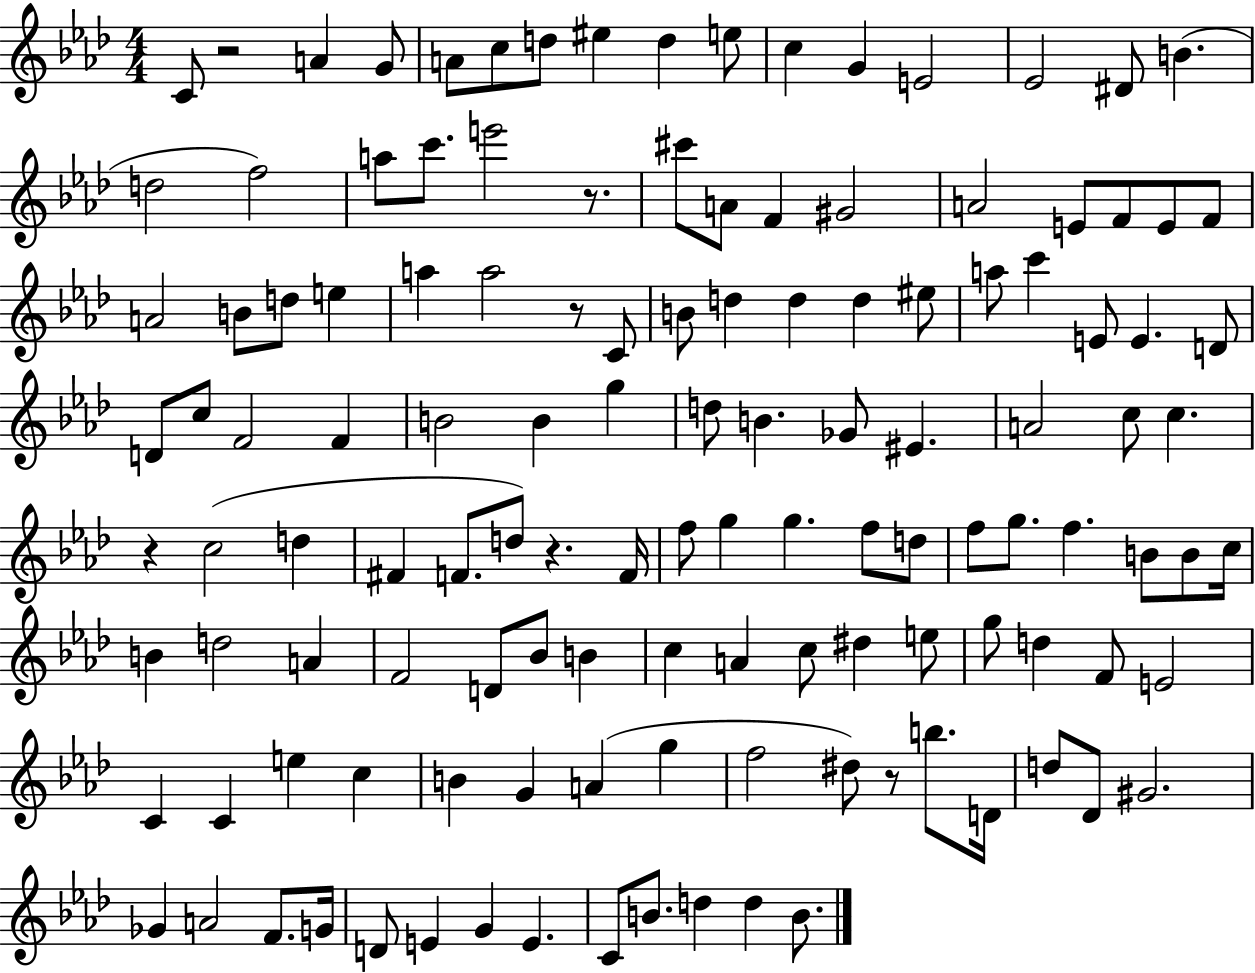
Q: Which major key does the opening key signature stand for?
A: Ab major